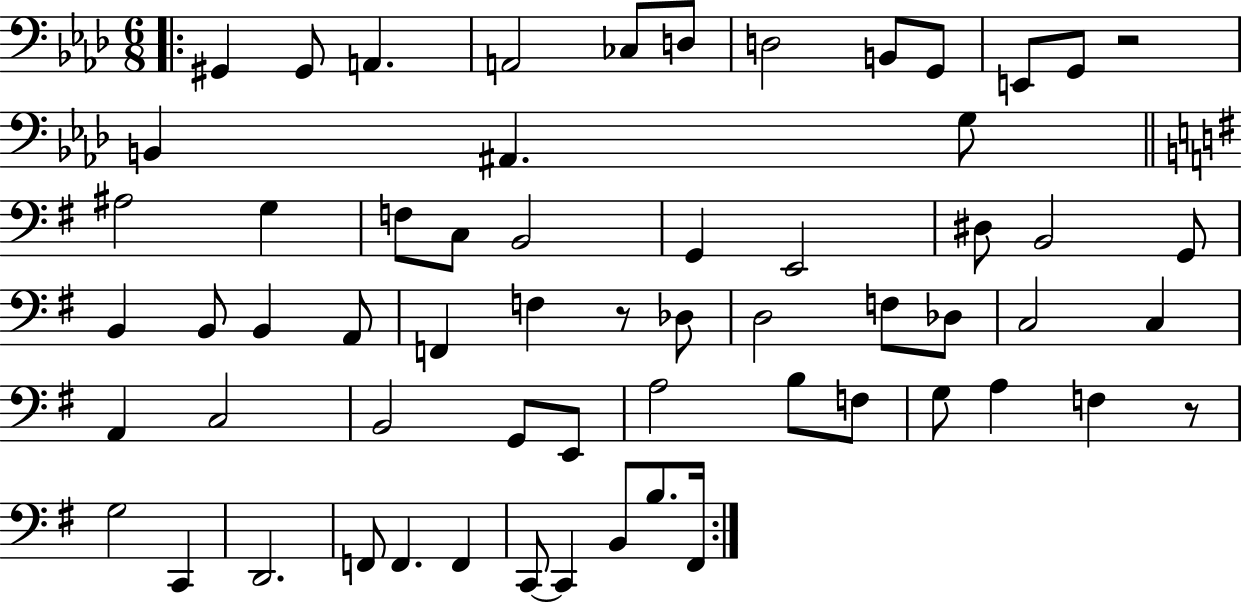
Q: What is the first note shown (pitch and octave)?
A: G#2